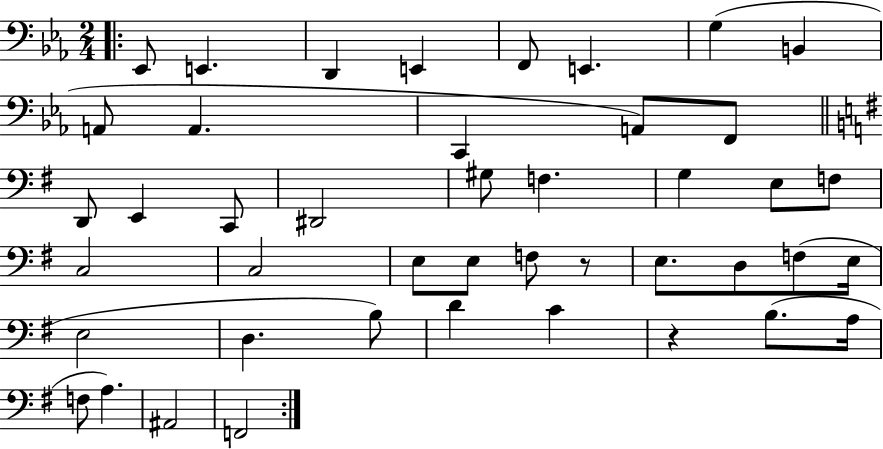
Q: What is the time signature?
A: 2/4